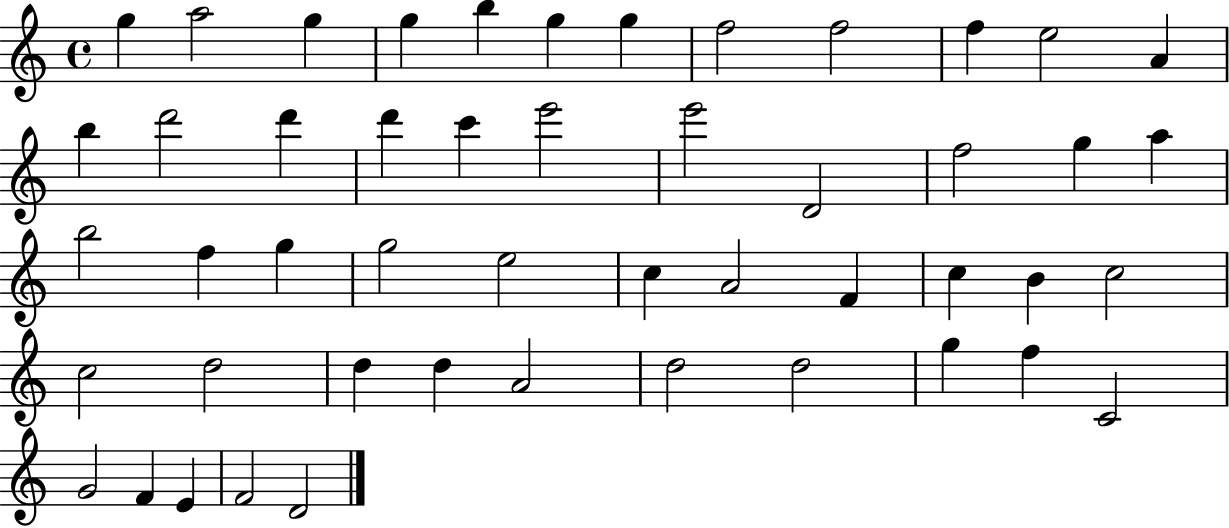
{
  \clef treble
  \time 4/4
  \defaultTimeSignature
  \key c \major
  g''4 a''2 g''4 | g''4 b''4 g''4 g''4 | f''2 f''2 | f''4 e''2 a'4 | \break b''4 d'''2 d'''4 | d'''4 c'''4 e'''2 | e'''2 d'2 | f''2 g''4 a''4 | \break b''2 f''4 g''4 | g''2 e''2 | c''4 a'2 f'4 | c''4 b'4 c''2 | \break c''2 d''2 | d''4 d''4 a'2 | d''2 d''2 | g''4 f''4 c'2 | \break g'2 f'4 e'4 | f'2 d'2 | \bar "|."
}